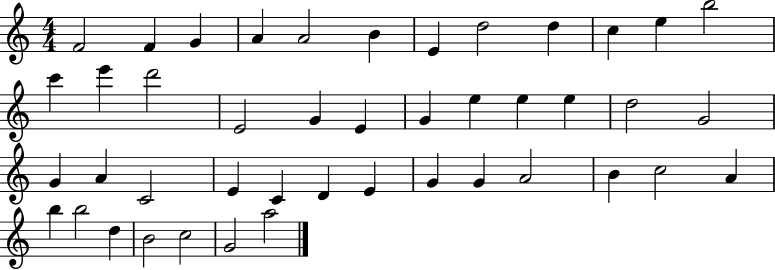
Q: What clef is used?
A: treble